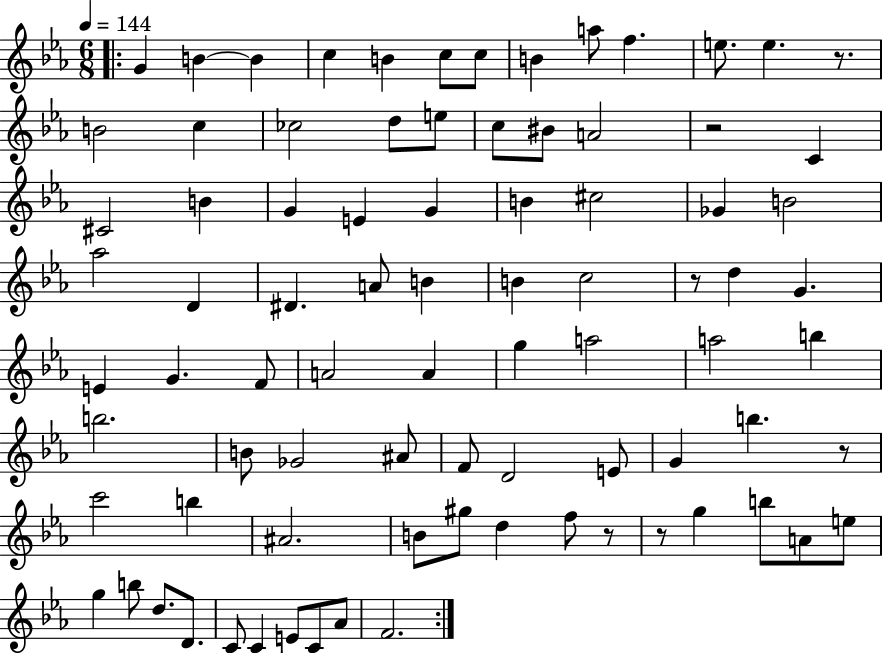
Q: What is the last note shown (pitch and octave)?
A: F4